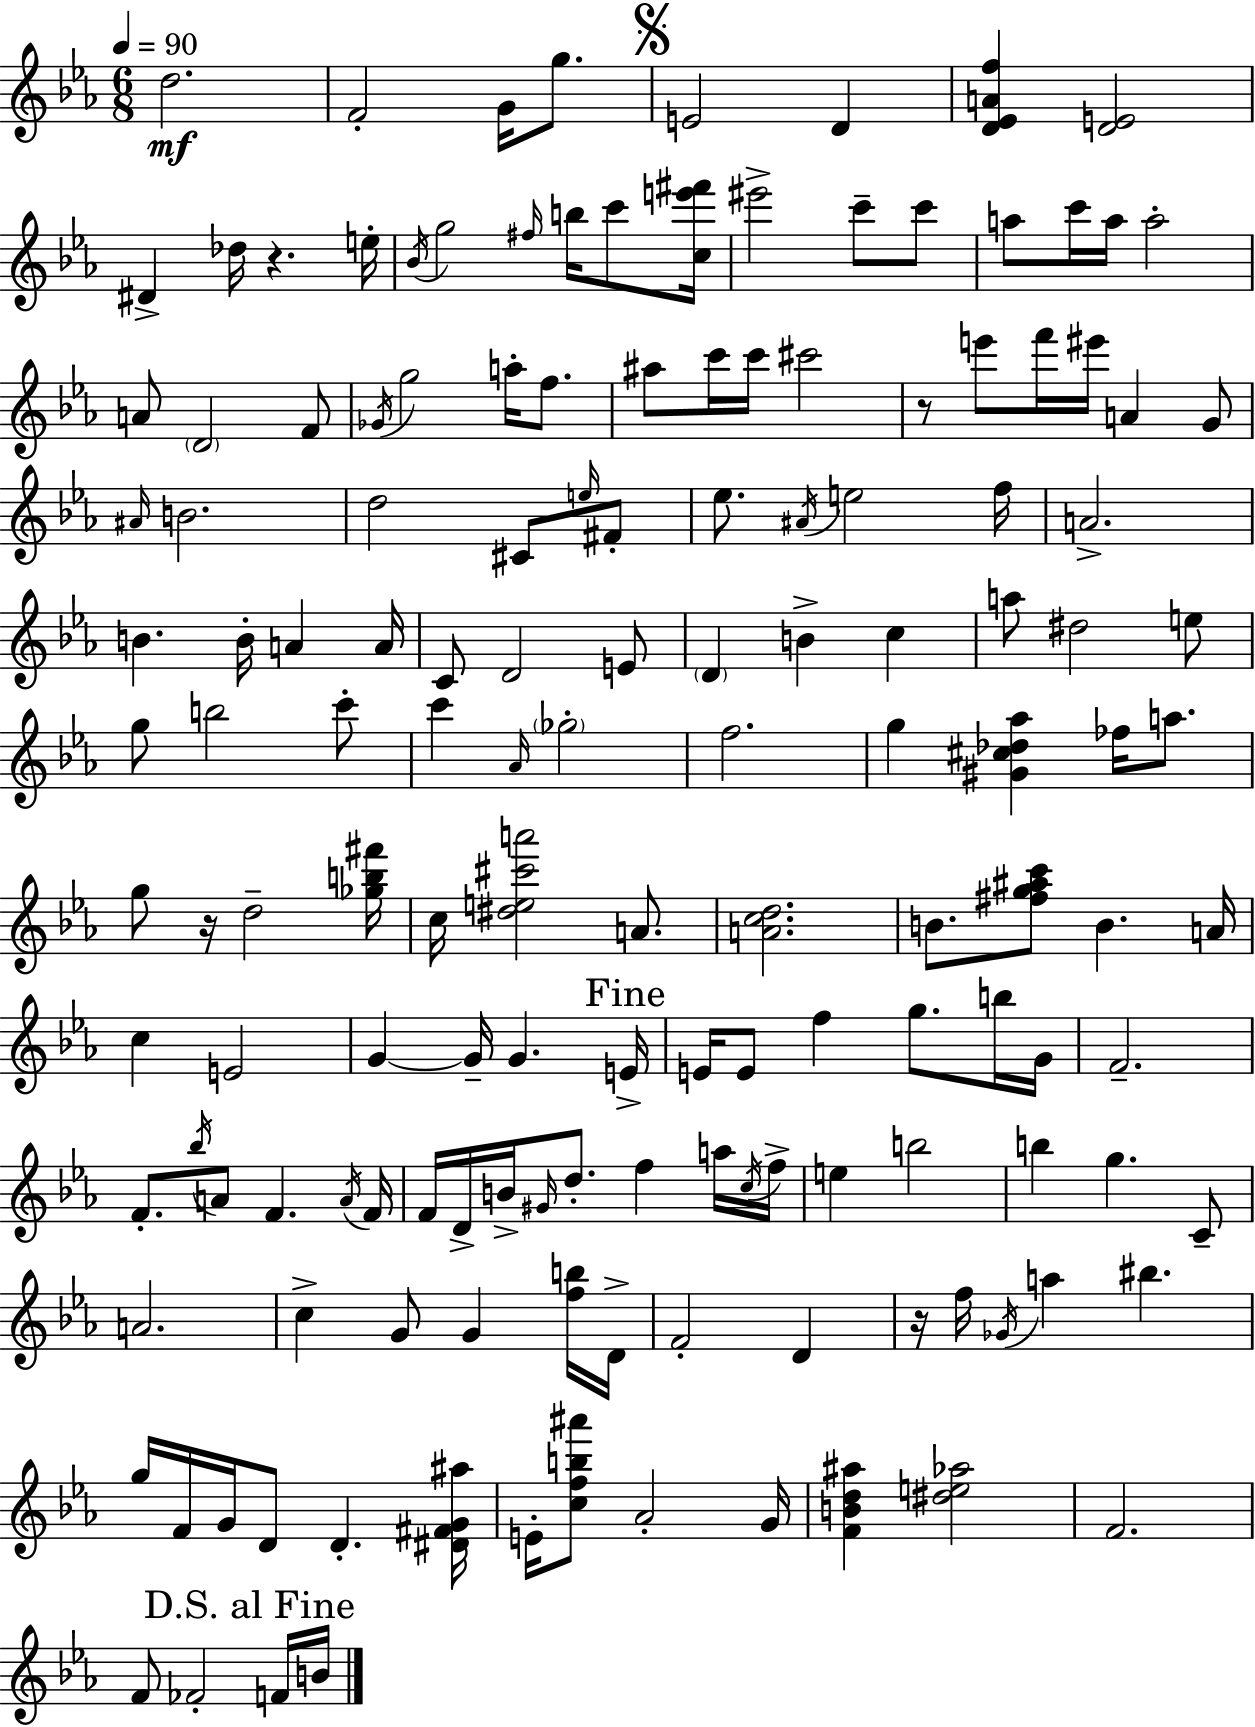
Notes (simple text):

D5/h. F4/h G4/s G5/e. E4/h D4/q [D4,Eb4,A4,F5]/q [D4,E4]/h D#4/q Db5/s R/q. E5/s {Bb4/s} G5/h {F#5/s} B5/s C6/e [C5,E6,F#6]/s E#6/h C6/e C6/e A5/e C6/s A5/s A5/h A4/e D4/h F4/e {Gb4/s} G5/h A5/s F5/e. A#5/e C6/s C6/s C#6/h R/e E6/e F6/s E#6/s A4/q G4/e {A#4/s} B4/h. D5/h C#4/e {E5/s} F#4/e Eb5/e. {A#4/s} E5/h F5/s A4/h. B4/q. B4/s A4/q A4/s C4/e D4/h E4/e D4/q B4/q C5/q A5/e D#5/h E5/e G5/e B5/h C6/e C6/q {Ab4/s} Gb5/h F5/h. G5/q [G#4,C#5,Db5,Ab5]/q Fb5/s A5/e. G5/e R/s D5/h [Gb5,B5,F#6]/s C5/s [D#5,E5,C#6,A6]/h A4/e. [A4,C5,D5]/h. B4/e. [F#5,G5,A#5,C6]/e B4/q. A4/s C5/q E4/h G4/q G4/s G4/q. E4/s E4/s E4/e F5/q G5/e. B5/s G4/s F4/h. F4/e. {Bb5/s} A4/e F4/q. {A4/s} F4/s F4/s D4/s B4/s {G#4/s} D5/e. F5/q A5/s {C5/s} F5/s E5/q B5/h B5/q G5/q. C4/e A4/h. C5/q G4/e G4/q [F5,B5]/s D4/s F4/h D4/q R/s F5/s {Gb4/s} A5/q B#5/q. G5/s F4/s G4/s D4/e D4/q. [D#4,F#4,G4,A#5]/s E4/s [C5,F5,B5,A#6]/e Ab4/h G4/s [F4,B4,D5,A#5]/q [D#5,E5,Ab5]/h F4/h. F4/e Fb4/h F4/s B4/s